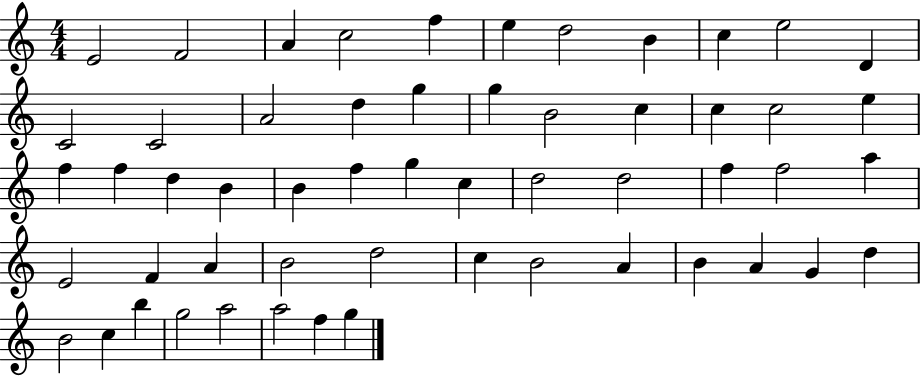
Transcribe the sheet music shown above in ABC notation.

X:1
T:
M:4/4
L:1/8
K:C
E4 F4 | A2 c4 f2 | e2 d4 B2 | c2 e4 D2 |
C4 C4 | A4 d2 g2 | g2 B4 c2 | c2 c4 e2 |
f2 f2 d2 B2 | B2 f2 g2 c2 | d4 d4 | f2 f4 a2 |
E4 F2 A2 | B4 d4 | c2 B4 A2 | B2 A2 G2 d2 |
B4 c2 b2 | g4 a4 | a4 f2 g2 |]